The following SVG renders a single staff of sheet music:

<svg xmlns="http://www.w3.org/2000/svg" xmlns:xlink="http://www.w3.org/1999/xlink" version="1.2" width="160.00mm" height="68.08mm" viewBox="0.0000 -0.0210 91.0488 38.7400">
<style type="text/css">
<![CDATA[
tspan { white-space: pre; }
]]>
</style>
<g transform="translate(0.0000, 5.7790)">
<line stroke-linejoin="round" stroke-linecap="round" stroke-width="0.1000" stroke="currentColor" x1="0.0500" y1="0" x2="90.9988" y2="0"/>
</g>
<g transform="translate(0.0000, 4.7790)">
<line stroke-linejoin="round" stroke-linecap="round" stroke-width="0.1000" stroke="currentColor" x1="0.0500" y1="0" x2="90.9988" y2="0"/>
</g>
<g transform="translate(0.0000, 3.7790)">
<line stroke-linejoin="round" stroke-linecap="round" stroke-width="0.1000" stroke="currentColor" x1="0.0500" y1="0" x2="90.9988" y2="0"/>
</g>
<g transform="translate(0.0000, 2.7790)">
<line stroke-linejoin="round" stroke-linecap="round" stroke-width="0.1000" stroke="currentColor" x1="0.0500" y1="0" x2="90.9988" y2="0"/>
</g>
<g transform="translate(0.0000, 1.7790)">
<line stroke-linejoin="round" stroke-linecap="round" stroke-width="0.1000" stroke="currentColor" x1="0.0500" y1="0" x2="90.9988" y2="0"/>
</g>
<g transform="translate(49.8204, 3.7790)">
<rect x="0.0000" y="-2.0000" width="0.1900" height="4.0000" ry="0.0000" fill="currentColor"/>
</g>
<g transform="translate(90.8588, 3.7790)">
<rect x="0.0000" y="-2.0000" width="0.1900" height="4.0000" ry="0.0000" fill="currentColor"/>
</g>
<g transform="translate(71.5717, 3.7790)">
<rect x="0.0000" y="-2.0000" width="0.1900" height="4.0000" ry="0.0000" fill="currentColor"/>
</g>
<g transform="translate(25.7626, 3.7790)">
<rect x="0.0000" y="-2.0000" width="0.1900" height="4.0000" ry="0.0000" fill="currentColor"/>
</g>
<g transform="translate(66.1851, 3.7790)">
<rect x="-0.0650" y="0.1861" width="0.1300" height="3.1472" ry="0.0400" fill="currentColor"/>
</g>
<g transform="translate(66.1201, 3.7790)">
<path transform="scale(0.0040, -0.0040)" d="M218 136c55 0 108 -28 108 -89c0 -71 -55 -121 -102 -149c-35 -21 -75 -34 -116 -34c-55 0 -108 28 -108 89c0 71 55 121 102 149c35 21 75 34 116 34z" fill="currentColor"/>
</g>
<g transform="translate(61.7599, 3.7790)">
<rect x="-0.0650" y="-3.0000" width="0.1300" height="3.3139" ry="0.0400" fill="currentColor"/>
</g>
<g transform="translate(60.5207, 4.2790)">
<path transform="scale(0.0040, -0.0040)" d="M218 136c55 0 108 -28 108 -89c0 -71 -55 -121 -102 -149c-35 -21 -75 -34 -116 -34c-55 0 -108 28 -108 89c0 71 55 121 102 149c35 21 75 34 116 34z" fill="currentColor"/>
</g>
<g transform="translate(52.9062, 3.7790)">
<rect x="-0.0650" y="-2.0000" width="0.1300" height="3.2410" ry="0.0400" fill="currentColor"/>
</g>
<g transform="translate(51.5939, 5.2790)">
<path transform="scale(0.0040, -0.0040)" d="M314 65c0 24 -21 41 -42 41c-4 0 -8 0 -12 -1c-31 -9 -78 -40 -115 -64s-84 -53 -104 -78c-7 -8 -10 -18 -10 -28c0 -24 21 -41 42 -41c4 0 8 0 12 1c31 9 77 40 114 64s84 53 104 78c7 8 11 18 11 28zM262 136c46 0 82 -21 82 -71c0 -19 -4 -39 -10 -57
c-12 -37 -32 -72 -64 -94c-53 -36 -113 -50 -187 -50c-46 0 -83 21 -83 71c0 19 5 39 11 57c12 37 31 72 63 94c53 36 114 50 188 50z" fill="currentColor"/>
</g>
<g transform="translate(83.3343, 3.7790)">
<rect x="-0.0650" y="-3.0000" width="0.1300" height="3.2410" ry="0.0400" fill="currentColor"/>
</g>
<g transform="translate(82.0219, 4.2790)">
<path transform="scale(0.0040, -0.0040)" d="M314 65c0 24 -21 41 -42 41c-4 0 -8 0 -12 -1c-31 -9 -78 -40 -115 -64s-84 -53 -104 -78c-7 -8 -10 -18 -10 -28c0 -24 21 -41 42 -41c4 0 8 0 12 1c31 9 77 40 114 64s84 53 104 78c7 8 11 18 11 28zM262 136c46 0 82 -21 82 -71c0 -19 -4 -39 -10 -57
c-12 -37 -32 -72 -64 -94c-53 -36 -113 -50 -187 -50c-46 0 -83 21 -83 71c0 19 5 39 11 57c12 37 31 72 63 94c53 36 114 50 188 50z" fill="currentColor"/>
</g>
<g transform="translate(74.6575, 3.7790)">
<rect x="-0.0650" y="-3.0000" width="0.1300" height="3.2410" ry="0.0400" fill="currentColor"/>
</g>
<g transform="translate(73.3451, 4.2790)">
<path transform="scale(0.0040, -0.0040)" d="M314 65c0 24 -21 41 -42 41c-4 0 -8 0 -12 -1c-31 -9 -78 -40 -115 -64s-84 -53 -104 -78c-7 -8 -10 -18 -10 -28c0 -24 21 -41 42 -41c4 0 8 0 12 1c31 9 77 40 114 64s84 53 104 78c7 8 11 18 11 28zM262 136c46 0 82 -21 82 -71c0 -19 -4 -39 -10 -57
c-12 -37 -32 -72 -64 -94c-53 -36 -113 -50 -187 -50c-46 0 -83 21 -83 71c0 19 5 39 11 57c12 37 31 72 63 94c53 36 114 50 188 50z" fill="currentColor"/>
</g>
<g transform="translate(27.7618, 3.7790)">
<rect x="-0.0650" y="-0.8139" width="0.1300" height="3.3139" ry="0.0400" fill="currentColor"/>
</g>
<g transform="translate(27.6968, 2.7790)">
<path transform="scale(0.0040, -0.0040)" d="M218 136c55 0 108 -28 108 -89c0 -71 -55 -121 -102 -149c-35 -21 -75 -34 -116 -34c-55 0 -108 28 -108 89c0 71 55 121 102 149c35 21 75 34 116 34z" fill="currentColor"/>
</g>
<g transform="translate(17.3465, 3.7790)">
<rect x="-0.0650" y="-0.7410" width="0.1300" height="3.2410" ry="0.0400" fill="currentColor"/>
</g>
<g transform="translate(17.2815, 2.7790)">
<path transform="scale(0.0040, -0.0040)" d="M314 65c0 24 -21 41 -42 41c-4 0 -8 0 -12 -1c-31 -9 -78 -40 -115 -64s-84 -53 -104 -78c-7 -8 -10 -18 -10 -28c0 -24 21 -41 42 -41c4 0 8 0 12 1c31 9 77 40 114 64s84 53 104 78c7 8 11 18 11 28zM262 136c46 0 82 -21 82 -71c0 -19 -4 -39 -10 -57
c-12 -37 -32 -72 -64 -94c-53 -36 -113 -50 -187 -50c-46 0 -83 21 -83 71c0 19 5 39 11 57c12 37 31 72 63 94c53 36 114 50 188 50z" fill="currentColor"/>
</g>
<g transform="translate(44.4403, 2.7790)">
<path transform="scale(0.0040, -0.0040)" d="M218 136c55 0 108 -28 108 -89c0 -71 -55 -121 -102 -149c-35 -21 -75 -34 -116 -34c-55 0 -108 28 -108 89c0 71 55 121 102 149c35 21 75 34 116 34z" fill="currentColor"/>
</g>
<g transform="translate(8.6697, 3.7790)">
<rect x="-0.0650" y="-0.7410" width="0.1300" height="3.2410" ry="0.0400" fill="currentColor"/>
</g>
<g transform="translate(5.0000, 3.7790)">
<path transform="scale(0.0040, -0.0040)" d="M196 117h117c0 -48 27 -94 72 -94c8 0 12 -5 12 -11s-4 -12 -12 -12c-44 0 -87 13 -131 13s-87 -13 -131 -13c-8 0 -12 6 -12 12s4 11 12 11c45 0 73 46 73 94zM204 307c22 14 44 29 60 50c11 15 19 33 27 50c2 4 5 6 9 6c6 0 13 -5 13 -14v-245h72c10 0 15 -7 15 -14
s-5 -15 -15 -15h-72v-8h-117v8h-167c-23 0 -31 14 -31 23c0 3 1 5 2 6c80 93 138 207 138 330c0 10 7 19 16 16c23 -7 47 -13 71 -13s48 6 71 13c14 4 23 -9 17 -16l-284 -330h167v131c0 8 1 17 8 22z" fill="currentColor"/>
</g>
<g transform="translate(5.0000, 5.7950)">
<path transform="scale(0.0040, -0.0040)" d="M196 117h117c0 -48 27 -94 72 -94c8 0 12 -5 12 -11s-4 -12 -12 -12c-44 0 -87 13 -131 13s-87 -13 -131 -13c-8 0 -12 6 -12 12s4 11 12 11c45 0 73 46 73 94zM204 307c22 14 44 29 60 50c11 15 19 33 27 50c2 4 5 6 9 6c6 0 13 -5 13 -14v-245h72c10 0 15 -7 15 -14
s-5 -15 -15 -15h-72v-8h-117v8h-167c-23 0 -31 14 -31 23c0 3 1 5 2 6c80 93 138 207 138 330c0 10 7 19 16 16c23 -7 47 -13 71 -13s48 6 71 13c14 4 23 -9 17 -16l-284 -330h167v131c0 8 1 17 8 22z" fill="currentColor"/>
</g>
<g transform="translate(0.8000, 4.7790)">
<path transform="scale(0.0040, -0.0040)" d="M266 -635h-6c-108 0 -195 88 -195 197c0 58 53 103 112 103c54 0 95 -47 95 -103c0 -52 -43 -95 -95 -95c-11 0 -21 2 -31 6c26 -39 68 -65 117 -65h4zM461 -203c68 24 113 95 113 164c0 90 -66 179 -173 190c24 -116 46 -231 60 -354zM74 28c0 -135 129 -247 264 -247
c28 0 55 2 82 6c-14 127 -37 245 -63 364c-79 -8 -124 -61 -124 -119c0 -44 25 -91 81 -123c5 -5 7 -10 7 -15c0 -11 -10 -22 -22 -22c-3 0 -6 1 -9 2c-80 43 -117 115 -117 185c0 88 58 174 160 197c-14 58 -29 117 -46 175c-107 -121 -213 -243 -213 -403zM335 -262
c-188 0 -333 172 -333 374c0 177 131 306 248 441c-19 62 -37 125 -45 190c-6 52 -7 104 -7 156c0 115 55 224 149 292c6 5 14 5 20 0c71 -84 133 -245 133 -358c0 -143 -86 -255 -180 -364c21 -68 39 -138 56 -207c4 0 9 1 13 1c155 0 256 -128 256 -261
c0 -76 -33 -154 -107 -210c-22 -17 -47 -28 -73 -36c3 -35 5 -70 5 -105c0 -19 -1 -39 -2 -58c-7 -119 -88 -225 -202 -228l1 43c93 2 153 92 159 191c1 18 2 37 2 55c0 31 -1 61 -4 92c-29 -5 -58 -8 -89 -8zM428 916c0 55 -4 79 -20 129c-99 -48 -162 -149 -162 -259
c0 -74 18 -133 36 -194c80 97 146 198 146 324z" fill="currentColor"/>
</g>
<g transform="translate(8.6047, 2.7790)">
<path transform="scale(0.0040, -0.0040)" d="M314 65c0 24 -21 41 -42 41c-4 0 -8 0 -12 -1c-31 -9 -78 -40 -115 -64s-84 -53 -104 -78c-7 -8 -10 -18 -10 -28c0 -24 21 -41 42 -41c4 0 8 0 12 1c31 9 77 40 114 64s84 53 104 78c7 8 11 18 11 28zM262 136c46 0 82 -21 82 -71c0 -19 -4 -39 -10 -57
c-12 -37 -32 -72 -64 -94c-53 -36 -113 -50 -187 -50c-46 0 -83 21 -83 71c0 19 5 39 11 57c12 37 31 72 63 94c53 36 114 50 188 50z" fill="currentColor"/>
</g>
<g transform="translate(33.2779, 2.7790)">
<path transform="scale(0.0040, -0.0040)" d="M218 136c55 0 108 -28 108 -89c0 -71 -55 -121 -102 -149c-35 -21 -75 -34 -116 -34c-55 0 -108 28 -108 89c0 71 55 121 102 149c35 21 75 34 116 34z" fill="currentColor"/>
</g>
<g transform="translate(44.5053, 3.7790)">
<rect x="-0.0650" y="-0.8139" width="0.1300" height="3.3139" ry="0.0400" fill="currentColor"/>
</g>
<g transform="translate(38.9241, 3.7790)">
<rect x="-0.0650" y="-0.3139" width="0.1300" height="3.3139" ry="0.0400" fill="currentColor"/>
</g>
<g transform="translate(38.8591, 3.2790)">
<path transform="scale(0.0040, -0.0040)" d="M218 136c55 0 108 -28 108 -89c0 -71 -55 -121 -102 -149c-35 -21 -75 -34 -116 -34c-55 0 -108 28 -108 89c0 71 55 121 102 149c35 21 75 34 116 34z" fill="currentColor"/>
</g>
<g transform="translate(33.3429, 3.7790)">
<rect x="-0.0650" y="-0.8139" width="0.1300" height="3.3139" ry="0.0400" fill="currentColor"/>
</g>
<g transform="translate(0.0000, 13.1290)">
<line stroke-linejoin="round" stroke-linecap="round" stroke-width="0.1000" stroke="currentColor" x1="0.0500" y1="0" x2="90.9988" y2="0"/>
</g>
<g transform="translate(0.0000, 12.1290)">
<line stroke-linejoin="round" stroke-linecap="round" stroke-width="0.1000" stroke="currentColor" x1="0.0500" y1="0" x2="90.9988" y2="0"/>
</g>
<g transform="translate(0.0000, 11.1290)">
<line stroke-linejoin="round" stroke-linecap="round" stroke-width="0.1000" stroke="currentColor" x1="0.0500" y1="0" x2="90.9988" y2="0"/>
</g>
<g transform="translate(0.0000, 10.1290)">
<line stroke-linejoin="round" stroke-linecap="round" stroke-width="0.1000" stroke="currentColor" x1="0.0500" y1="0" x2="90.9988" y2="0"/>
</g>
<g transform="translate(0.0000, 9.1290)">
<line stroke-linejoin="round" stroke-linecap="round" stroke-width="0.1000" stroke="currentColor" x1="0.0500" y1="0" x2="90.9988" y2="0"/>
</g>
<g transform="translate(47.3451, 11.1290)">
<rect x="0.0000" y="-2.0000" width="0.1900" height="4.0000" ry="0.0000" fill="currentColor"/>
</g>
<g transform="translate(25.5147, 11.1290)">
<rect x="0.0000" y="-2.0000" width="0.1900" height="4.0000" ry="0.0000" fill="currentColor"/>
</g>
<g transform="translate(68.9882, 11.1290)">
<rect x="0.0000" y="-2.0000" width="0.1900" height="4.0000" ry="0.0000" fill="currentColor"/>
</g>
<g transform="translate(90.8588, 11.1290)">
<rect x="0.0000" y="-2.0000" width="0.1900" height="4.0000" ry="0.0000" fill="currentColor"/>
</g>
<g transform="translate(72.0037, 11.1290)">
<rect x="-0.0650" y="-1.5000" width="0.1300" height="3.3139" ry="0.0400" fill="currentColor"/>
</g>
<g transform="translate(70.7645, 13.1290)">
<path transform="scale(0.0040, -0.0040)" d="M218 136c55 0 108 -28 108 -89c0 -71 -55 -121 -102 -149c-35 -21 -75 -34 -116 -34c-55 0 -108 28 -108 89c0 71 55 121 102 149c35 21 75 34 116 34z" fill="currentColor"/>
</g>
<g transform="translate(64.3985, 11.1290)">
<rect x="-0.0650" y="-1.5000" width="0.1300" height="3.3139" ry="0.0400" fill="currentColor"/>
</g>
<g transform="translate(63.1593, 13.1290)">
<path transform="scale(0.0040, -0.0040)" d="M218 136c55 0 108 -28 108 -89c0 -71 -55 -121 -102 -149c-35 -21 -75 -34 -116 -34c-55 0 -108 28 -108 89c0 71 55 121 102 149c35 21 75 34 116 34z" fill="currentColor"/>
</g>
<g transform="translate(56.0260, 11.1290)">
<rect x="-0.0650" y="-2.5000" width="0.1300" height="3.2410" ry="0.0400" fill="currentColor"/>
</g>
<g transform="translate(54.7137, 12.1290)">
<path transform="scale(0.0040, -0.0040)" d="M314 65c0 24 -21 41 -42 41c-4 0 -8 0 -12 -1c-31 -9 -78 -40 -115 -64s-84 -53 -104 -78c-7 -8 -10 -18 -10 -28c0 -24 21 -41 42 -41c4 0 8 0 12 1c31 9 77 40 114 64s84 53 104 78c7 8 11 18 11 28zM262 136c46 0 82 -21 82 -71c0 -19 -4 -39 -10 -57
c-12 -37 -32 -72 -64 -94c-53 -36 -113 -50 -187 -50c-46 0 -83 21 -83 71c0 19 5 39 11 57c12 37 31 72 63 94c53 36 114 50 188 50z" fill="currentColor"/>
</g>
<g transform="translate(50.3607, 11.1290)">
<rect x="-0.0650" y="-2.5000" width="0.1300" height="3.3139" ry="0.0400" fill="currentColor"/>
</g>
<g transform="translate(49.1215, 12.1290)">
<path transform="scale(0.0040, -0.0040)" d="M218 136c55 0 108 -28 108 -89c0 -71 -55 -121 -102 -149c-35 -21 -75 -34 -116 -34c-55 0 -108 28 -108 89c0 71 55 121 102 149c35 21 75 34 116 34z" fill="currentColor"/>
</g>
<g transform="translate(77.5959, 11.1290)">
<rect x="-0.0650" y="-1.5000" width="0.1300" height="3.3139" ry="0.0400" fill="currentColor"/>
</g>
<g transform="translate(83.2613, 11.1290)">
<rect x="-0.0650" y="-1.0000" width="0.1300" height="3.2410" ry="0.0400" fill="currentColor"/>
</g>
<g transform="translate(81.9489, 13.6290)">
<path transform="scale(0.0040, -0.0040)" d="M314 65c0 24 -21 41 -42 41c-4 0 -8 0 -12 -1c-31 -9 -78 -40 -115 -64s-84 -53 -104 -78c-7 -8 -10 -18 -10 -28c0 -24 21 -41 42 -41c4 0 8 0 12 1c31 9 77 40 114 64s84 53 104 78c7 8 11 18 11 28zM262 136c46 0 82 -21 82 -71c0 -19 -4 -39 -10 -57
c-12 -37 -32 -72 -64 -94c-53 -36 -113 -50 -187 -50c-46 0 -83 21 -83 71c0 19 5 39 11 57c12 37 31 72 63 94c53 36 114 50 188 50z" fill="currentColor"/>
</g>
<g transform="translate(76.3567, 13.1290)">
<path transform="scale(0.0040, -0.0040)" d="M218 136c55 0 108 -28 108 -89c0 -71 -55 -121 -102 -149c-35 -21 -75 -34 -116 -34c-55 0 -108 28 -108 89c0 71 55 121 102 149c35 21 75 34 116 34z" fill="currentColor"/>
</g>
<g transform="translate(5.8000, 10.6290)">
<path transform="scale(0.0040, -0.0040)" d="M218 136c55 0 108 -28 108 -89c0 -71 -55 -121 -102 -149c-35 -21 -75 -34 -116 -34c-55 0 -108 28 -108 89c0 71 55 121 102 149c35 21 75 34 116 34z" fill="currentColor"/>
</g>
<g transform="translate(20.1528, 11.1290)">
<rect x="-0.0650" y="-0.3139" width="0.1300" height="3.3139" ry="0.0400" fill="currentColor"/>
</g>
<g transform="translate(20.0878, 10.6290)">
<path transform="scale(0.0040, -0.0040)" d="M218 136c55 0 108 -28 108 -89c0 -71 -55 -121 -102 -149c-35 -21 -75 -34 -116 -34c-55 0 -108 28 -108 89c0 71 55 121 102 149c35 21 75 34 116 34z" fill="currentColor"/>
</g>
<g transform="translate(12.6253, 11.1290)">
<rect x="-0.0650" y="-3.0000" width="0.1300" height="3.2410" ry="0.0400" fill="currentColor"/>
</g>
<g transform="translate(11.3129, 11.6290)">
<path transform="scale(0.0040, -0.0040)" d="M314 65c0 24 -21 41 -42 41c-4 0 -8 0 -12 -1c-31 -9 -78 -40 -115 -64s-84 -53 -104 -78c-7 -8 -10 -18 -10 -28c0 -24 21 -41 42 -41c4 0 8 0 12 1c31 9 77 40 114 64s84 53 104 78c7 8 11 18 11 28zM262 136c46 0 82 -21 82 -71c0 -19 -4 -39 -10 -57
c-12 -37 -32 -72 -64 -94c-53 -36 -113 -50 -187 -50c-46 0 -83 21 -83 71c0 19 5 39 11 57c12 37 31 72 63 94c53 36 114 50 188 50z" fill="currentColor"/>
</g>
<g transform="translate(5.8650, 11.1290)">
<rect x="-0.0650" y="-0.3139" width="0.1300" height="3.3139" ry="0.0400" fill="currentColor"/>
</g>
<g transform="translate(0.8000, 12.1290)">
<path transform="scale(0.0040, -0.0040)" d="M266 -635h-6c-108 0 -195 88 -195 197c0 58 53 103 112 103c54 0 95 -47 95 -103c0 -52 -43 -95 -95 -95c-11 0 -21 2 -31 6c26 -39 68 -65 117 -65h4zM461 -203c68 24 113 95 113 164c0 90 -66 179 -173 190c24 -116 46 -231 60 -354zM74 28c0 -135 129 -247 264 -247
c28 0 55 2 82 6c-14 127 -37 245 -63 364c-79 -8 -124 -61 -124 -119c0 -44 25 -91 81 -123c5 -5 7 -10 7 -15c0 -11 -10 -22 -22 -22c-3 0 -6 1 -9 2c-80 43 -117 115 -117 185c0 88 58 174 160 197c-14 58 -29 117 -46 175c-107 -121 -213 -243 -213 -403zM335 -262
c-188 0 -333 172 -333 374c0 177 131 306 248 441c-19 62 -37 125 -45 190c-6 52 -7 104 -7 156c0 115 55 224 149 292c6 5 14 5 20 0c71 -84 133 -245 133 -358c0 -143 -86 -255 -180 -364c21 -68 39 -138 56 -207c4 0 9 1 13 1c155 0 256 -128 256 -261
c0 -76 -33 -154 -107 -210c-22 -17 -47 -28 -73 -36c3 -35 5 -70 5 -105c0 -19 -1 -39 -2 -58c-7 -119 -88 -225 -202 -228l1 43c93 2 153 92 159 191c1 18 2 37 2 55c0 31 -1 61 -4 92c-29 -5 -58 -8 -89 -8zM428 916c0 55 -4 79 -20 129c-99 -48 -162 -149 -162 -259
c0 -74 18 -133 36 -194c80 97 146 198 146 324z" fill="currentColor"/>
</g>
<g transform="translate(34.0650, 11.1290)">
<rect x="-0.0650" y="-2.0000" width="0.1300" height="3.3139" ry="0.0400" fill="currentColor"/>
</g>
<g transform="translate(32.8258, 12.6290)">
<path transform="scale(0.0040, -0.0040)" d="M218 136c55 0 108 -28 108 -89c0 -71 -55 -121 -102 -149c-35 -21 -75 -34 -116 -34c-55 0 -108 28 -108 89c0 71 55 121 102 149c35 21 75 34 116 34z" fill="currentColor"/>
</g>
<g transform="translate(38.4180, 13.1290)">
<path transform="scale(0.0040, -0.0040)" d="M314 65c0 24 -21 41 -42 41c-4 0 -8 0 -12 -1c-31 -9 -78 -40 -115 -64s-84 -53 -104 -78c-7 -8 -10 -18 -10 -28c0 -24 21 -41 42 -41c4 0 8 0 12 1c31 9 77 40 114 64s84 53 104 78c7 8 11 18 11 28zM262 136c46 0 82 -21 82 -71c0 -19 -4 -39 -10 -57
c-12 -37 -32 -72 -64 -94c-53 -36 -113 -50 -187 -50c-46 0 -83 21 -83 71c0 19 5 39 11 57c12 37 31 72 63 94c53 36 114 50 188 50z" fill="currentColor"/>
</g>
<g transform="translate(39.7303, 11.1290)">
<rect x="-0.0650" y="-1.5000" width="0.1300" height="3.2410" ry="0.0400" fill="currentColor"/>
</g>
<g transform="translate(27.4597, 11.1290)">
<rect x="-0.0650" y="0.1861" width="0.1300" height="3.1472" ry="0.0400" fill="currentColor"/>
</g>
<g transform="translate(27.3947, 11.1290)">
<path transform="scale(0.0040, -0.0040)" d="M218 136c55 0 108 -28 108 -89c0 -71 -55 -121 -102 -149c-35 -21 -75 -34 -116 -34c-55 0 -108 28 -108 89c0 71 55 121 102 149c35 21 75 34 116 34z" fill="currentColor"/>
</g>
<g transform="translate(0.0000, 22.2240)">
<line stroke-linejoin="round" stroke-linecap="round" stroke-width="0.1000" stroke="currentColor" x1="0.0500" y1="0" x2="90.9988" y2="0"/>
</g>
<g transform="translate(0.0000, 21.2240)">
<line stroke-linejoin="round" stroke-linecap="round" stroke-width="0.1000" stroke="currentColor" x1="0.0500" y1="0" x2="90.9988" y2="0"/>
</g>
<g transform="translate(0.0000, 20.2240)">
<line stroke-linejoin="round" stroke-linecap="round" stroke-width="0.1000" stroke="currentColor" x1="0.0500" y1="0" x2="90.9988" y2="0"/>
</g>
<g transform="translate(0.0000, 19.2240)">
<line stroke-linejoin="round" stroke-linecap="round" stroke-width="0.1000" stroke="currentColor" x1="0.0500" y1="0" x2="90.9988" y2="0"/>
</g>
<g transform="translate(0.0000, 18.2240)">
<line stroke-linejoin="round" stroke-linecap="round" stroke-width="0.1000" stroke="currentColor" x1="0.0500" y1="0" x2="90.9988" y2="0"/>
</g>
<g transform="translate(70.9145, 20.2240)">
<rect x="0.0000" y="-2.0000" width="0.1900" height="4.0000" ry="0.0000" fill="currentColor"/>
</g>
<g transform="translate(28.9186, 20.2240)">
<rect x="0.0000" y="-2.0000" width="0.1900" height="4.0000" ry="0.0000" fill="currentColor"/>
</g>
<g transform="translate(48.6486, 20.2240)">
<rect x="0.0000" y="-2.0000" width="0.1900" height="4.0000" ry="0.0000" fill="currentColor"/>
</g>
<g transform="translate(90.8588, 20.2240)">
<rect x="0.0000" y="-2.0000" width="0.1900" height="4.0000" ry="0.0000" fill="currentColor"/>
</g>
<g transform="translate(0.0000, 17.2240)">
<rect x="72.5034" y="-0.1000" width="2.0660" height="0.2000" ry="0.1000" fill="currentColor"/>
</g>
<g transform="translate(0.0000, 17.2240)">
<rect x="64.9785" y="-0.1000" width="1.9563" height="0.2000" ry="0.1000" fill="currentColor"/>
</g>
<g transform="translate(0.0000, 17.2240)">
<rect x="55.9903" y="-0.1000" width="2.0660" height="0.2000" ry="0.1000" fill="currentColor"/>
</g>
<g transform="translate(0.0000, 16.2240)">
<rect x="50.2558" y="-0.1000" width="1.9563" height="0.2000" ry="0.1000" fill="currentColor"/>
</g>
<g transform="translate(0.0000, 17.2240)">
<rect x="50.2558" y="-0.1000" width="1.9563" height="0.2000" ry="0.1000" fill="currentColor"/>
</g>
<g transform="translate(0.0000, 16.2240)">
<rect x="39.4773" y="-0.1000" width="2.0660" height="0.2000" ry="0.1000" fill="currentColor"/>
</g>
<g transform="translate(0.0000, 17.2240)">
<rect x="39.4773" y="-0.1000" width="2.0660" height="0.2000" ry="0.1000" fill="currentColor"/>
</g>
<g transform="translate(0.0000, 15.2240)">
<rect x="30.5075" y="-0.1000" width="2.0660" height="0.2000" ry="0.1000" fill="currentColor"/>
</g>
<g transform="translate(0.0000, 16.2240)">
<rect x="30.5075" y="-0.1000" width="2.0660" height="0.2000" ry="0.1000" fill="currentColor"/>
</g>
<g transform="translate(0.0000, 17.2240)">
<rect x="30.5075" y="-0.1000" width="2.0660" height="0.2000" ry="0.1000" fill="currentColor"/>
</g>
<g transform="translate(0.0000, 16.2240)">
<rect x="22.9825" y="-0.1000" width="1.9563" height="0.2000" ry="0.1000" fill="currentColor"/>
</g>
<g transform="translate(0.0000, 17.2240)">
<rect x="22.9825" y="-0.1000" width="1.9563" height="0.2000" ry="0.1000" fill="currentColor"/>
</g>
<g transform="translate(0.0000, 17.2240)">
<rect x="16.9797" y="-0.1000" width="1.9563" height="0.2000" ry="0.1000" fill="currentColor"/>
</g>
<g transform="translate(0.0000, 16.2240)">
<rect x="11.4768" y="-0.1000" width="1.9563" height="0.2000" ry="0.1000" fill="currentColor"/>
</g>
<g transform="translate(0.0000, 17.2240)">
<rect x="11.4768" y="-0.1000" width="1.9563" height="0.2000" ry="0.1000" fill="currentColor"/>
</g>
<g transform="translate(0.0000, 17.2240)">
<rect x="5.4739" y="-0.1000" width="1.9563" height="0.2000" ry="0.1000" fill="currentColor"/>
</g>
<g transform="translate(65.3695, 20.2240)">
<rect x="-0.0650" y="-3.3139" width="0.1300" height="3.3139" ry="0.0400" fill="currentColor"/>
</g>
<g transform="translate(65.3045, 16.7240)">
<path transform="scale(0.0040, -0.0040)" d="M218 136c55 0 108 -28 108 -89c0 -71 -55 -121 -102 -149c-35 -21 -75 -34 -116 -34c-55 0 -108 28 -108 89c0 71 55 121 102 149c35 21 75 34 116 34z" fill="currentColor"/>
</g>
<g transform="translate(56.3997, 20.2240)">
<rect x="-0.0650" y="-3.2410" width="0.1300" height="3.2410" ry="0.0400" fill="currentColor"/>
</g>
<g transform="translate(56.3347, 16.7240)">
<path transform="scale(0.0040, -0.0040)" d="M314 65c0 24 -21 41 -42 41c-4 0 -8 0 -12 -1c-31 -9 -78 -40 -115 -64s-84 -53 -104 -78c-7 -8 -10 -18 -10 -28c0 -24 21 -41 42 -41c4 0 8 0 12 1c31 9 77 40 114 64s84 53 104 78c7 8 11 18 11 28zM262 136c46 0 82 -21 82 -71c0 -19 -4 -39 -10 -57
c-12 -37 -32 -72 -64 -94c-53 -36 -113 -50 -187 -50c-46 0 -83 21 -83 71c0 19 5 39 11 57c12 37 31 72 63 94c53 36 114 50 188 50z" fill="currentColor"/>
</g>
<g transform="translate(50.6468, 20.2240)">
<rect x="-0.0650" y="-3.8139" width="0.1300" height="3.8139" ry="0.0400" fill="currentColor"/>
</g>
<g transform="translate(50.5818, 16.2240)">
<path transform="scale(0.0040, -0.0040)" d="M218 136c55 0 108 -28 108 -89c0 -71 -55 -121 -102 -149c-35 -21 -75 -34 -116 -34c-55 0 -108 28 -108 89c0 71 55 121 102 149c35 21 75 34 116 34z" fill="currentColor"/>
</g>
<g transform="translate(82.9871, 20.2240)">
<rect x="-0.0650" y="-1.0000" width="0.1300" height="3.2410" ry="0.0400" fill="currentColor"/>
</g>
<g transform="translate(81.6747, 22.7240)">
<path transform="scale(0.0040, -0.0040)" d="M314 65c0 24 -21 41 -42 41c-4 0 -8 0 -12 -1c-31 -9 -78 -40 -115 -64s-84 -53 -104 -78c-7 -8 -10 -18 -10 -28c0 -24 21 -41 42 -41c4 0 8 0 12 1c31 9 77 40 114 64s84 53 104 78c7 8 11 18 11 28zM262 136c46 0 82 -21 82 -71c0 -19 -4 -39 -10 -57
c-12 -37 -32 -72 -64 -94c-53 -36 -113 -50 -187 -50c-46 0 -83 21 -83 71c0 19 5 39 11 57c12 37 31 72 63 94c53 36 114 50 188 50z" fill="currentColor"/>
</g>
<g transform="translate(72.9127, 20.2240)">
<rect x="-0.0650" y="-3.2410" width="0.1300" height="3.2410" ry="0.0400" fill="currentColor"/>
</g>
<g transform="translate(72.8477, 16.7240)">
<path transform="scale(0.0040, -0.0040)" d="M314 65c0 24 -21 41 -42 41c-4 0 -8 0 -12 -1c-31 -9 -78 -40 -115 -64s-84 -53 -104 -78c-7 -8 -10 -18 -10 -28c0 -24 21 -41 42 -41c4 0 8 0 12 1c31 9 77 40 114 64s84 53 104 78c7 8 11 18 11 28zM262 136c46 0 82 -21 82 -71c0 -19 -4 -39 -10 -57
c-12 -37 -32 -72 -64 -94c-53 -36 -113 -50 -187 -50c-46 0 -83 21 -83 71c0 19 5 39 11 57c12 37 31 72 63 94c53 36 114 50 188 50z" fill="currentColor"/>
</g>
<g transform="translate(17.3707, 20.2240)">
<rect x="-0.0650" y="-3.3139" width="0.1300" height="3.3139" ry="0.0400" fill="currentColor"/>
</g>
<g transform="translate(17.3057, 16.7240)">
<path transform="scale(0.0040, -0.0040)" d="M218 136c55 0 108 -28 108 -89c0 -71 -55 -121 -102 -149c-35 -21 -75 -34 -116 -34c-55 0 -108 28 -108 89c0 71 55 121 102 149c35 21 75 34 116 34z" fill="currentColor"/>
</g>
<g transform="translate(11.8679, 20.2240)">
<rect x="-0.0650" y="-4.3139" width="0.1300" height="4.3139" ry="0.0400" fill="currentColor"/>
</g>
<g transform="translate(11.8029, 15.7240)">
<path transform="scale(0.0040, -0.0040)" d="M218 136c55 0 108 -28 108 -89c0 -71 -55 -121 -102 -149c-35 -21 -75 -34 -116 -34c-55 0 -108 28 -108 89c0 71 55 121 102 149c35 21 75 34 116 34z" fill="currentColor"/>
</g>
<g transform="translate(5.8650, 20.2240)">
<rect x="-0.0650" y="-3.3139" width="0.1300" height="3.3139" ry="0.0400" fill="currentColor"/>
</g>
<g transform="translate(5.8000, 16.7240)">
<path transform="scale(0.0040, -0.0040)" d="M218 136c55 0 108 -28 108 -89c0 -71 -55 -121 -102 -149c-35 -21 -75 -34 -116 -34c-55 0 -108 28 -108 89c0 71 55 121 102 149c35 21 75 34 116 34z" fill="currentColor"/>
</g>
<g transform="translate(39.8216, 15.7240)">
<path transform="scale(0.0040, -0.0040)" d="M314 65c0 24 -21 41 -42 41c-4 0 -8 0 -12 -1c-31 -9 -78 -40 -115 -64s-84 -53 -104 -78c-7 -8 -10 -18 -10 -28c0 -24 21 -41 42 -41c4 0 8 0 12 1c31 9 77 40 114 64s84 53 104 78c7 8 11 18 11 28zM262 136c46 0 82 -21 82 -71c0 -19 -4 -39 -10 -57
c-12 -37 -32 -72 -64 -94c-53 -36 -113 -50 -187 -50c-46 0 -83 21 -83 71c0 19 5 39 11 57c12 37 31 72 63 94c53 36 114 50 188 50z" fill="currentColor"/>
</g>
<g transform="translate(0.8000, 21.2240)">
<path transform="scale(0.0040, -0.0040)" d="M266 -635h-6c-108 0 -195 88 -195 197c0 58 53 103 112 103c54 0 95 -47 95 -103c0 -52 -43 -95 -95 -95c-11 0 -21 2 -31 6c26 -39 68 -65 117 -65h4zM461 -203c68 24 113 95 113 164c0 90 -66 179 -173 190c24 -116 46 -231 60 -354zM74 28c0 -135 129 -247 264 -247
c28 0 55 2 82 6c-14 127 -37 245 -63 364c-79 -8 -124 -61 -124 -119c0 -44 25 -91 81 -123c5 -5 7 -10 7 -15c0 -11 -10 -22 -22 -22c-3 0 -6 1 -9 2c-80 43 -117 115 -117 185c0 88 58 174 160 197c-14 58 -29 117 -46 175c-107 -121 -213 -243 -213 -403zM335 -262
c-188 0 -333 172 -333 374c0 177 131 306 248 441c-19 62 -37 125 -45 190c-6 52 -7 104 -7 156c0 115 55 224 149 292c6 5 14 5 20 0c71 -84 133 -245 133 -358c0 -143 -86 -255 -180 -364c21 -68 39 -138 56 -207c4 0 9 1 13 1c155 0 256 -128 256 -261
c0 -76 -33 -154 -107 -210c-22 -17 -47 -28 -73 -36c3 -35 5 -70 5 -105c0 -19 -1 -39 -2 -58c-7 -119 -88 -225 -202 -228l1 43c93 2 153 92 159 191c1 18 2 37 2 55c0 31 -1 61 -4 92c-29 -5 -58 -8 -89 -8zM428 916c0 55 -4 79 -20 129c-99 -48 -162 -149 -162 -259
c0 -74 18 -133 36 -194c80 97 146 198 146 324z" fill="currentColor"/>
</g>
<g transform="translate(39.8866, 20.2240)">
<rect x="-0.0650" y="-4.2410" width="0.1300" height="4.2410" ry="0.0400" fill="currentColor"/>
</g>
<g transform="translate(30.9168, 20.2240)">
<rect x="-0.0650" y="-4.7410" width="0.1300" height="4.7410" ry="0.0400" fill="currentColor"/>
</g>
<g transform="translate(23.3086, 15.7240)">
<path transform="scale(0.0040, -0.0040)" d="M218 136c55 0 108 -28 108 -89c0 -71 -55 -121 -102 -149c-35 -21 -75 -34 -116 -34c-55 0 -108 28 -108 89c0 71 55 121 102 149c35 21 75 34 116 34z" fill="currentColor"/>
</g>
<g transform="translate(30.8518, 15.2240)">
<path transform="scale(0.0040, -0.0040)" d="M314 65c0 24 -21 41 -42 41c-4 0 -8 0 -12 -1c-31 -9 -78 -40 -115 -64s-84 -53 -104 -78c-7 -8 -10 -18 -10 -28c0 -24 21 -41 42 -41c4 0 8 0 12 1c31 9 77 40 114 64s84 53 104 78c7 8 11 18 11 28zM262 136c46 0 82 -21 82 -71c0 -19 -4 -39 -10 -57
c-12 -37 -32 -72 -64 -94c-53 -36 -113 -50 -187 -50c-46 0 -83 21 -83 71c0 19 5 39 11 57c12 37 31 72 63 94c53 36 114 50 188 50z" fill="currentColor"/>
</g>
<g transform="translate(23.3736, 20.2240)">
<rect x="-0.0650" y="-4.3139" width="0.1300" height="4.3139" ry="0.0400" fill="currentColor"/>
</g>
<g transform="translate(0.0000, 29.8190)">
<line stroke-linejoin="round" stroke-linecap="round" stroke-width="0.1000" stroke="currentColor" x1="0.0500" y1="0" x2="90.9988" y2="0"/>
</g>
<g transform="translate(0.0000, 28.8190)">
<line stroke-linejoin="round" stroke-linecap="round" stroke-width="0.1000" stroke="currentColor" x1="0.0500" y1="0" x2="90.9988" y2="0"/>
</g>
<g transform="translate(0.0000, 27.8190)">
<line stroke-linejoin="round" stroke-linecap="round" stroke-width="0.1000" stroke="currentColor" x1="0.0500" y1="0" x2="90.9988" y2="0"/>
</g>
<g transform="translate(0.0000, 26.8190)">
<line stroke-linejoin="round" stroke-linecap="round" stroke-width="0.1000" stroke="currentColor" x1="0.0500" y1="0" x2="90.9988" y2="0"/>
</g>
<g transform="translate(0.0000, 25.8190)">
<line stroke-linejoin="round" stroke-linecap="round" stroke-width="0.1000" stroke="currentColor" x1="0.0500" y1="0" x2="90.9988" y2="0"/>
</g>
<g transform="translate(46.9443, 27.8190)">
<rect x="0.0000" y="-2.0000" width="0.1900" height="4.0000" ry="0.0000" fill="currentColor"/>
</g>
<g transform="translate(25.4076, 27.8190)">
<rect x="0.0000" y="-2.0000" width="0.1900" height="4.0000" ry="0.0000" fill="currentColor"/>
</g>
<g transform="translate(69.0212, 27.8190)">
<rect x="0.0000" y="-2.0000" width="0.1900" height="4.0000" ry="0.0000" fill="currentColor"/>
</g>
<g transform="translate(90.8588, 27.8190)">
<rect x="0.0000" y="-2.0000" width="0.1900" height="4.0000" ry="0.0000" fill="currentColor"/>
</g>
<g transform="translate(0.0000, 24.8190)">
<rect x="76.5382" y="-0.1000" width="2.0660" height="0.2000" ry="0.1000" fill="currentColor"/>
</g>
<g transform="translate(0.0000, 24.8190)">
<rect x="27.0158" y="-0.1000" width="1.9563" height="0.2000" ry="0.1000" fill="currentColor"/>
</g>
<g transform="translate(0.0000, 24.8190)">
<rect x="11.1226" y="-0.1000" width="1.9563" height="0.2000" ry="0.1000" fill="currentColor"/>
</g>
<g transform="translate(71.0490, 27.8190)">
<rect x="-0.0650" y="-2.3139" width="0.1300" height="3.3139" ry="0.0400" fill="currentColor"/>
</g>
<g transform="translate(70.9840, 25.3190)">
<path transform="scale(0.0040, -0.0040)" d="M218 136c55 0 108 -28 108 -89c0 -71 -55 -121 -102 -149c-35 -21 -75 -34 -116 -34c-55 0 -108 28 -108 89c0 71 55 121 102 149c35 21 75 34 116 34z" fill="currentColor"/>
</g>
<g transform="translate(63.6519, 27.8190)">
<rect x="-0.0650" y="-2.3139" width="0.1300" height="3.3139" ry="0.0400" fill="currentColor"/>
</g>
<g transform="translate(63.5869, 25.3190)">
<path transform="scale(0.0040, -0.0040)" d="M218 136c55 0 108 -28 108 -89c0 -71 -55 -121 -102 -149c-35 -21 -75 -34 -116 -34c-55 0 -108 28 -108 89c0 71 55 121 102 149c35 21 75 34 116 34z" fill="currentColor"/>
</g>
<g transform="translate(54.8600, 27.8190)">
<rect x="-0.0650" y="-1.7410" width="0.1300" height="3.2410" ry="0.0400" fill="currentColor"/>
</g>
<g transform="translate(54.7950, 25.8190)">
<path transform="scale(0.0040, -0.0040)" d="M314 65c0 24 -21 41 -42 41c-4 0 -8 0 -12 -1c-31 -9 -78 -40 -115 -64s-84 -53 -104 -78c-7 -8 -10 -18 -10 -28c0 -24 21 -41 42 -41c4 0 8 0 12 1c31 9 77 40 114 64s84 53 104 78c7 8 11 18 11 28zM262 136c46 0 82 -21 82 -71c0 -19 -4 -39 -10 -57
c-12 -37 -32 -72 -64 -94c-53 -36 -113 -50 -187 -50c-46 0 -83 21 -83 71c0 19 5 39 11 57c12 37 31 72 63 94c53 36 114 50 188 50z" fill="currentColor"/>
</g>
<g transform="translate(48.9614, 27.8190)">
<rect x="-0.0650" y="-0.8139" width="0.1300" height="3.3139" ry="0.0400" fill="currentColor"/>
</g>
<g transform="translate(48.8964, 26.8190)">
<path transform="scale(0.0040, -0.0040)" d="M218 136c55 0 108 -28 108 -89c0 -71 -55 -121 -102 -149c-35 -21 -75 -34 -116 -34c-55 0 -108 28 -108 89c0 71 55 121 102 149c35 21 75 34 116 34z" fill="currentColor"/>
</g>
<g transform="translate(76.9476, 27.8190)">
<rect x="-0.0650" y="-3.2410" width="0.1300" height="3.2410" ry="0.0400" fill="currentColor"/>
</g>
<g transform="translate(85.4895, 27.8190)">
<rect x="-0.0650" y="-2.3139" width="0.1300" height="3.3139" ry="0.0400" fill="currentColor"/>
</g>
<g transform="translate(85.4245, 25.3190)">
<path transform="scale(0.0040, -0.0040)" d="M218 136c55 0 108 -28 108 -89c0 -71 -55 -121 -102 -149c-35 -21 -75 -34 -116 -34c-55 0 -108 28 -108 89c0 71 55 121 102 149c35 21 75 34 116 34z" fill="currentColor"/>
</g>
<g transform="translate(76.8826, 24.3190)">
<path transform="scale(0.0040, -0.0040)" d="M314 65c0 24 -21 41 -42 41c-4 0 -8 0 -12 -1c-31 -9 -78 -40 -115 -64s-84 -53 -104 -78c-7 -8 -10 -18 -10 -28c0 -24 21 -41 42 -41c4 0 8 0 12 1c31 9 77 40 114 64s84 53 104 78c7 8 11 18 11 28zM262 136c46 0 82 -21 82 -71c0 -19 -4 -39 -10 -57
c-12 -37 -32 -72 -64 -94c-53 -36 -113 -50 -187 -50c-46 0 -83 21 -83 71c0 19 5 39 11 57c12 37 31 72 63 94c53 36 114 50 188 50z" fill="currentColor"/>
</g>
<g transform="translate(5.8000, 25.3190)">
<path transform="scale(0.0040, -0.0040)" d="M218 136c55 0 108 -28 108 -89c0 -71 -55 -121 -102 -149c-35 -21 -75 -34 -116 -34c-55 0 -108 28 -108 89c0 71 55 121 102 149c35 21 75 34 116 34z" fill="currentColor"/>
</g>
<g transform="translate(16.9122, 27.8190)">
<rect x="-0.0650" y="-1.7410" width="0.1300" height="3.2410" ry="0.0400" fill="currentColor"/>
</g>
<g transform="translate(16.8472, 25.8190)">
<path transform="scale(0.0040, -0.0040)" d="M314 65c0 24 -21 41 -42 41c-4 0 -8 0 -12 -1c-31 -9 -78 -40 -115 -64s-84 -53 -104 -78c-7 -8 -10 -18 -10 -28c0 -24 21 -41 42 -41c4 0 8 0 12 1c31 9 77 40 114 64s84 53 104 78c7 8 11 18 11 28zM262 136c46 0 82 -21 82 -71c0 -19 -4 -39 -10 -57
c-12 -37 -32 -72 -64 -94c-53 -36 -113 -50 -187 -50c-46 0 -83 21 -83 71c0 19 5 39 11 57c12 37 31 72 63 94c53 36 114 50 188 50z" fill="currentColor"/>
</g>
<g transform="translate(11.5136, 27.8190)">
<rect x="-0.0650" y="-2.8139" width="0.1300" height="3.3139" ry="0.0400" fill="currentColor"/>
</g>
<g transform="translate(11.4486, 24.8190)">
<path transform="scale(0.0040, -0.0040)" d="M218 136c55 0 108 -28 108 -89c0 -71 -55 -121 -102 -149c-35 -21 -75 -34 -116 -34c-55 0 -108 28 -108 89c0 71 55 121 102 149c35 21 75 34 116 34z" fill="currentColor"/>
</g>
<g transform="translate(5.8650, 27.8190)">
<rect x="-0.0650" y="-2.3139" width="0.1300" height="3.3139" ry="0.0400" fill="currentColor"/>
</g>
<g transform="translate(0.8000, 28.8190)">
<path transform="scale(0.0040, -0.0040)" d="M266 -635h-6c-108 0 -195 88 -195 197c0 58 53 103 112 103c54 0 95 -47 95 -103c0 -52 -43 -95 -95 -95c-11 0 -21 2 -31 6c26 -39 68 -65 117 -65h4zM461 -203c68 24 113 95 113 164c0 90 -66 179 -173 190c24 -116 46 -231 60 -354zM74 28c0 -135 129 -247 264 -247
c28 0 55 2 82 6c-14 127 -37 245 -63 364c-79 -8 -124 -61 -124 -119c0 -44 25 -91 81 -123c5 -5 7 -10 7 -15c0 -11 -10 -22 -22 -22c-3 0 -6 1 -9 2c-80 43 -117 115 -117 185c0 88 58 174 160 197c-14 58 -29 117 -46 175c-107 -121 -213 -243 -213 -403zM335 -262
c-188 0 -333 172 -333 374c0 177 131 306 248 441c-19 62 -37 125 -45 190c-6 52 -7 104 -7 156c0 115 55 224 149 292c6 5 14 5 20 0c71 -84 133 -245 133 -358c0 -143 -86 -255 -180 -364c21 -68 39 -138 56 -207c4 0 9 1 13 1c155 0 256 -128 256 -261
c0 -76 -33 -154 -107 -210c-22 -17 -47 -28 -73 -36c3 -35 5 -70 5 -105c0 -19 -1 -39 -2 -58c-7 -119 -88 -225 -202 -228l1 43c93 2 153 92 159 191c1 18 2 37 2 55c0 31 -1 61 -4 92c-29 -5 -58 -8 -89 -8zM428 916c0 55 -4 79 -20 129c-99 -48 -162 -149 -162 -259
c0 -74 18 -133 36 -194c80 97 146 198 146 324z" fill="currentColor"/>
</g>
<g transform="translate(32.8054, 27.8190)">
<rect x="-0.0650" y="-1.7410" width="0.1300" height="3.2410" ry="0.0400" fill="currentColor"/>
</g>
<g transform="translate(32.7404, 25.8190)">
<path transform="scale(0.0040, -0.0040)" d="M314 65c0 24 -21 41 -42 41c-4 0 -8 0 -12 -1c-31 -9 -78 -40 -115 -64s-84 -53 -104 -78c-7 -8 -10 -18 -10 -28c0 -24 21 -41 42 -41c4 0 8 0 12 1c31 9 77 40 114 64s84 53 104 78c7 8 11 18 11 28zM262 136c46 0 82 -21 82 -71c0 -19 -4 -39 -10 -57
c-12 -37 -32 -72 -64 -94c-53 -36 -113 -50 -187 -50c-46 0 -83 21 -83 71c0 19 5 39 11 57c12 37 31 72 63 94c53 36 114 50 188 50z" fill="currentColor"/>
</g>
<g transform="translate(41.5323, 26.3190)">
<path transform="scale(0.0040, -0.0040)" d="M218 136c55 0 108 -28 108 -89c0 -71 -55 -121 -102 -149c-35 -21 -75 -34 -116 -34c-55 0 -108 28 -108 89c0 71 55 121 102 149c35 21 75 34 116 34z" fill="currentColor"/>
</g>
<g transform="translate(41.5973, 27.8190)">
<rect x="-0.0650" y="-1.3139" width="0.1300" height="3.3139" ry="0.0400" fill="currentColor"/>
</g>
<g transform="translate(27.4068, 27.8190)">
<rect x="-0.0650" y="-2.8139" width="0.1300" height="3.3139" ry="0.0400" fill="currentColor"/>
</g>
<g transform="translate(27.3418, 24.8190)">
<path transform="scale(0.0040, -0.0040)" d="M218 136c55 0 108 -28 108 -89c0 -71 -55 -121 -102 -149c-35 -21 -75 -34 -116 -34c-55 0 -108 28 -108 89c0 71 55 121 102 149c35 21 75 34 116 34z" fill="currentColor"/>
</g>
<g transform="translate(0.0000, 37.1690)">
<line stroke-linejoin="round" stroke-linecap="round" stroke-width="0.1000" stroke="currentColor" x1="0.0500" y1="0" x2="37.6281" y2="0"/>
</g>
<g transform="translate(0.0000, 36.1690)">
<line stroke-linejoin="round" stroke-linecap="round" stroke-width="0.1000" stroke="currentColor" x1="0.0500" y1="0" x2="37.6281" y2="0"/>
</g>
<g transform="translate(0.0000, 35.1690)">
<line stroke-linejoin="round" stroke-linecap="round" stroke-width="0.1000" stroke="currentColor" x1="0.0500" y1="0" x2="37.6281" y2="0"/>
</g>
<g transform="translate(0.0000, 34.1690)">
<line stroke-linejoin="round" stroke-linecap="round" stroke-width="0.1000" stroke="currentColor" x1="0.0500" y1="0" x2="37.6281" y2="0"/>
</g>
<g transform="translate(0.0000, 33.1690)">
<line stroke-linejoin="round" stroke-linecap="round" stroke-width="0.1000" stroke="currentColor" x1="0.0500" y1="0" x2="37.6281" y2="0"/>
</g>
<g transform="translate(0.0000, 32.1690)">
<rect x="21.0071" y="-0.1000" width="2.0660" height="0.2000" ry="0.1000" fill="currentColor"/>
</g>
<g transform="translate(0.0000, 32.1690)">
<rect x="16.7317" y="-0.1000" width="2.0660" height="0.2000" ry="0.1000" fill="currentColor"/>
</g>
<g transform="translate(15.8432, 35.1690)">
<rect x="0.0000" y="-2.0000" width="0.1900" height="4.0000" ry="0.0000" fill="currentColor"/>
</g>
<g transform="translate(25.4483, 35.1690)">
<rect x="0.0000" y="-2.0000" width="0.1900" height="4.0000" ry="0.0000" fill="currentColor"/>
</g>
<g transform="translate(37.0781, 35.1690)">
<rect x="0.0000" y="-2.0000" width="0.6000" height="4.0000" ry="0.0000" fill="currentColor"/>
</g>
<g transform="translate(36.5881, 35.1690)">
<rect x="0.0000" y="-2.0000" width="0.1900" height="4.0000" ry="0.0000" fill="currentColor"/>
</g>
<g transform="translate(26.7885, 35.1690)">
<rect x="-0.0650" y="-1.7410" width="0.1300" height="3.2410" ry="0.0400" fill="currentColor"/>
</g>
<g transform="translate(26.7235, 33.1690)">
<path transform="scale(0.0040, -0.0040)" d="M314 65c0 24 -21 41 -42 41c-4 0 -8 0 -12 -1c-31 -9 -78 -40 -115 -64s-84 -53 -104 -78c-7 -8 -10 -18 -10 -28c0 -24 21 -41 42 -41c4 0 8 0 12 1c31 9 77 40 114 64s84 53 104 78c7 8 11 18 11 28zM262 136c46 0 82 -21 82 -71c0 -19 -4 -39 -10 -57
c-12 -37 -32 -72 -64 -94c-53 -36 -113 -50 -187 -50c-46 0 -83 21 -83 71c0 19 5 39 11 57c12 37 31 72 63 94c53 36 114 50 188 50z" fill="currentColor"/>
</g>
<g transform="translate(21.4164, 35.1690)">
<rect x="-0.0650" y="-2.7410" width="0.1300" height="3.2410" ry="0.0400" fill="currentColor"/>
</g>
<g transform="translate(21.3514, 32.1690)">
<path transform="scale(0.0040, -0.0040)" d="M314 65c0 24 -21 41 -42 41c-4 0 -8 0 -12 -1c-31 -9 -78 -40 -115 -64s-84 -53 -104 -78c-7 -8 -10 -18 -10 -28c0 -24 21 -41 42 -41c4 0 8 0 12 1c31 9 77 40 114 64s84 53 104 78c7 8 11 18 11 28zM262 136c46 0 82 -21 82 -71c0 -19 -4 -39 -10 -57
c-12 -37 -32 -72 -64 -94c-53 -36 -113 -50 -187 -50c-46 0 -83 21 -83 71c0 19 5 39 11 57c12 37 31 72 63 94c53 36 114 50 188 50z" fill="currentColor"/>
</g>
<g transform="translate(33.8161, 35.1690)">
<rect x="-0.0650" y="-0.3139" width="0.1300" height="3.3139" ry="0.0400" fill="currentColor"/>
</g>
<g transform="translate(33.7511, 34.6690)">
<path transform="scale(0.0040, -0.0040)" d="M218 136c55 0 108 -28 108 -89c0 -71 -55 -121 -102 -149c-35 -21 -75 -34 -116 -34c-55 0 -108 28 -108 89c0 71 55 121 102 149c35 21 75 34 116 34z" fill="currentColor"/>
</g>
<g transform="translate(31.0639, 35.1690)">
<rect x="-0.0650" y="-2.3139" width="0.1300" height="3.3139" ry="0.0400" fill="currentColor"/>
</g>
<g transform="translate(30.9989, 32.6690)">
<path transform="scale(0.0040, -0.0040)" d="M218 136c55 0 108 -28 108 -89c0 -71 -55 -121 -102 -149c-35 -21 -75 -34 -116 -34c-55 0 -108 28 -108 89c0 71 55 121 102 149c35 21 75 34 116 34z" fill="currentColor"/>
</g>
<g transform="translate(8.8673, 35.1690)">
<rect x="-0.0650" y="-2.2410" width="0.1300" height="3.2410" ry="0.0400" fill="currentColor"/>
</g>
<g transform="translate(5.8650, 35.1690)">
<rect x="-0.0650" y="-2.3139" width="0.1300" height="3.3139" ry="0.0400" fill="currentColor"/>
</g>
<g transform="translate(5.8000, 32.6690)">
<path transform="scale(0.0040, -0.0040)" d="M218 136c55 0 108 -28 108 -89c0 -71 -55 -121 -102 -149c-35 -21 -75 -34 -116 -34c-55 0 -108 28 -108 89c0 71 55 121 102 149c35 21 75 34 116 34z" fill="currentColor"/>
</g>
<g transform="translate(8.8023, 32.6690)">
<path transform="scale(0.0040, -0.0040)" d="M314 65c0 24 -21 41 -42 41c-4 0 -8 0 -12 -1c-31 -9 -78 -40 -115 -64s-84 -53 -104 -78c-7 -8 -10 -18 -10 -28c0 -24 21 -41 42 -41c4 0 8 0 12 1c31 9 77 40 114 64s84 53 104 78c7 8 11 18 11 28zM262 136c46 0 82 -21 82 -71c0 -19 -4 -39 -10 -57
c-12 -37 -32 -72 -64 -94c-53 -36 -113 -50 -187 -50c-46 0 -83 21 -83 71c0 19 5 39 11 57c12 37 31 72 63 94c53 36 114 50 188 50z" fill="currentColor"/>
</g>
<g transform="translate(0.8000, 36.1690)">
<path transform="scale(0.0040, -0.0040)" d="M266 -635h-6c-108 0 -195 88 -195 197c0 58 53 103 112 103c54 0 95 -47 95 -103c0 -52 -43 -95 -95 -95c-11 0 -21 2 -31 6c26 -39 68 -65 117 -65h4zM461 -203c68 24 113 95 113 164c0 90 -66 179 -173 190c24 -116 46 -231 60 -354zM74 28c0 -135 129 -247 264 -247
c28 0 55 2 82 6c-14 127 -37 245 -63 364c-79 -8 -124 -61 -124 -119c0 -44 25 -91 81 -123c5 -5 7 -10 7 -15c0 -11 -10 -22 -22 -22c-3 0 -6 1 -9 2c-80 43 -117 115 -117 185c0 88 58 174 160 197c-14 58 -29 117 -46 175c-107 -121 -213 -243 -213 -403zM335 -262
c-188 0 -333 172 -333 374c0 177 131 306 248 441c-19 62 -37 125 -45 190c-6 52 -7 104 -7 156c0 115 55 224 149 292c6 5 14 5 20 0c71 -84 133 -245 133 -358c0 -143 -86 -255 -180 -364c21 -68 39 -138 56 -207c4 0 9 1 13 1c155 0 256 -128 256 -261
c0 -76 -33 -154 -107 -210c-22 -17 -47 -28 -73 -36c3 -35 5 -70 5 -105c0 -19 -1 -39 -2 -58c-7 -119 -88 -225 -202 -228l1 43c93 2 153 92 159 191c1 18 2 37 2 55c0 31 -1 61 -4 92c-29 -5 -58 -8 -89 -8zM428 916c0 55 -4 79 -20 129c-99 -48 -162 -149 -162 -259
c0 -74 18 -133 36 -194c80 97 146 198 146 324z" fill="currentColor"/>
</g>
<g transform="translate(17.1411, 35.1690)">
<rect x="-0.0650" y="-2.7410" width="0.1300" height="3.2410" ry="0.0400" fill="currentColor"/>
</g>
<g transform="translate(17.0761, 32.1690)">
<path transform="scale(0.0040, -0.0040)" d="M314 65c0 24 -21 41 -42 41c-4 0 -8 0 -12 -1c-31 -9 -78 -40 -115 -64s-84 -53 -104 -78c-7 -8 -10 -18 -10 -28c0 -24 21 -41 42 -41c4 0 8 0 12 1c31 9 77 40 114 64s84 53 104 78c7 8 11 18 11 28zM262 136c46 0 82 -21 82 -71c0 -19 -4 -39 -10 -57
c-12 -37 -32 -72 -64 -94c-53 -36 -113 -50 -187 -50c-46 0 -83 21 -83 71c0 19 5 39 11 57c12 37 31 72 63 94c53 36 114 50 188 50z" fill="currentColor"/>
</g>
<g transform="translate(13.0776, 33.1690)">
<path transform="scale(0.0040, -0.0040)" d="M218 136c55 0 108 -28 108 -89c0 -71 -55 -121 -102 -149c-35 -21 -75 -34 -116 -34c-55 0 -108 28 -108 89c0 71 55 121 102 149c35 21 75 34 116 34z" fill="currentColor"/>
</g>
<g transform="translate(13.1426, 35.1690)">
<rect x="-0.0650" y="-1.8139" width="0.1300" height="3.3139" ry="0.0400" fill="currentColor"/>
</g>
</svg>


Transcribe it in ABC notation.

X:1
T:
M:4/4
L:1/8
K:C
d4 d4 | d2 d2 c2 d2 | F4 A2 B2 | A4 A4 |
c2 A4 c2 | B2 F2 E4 | G2 G4 E2 | E2 E2 D4 |
b2 d'2 b2 d'2 | e'4 d'4 | c'2 b4 b2 | b4 D4 |
g2 a2 f4 | a2 f4 e2 | d2 f4 g2 | g2 b4 g2 |
g2 g4 f2 | a4 a4 | f4 g2 c2 |]